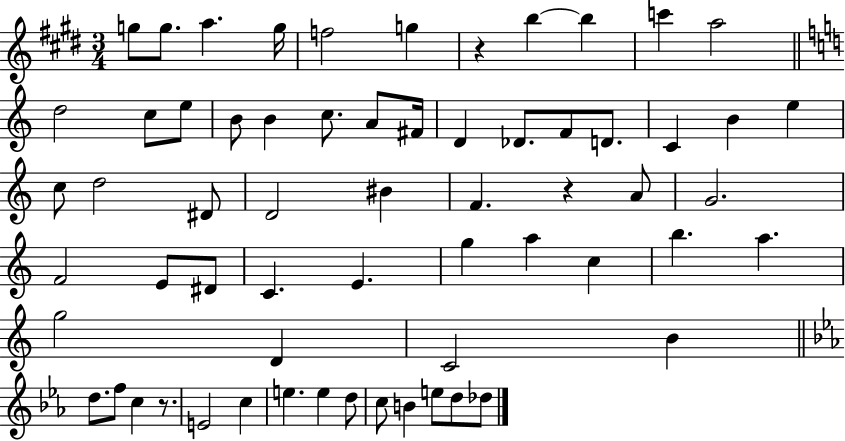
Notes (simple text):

G5/e G5/e. A5/q. G5/s F5/h G5/q R/q B5/q B5/q C6/q A5/h D5/h C5/e E5/e B4/e B4/q C5/e. A4/e F#4/s D4/q Db4/e. F4/e D4/e. C4/q B4/q E5/q C5/e D5/h D#4/e D4/h B#4/q F4/q. R/q A4/e G4/h. F4/h E4/e D#4/e C4/q. E4/q. G5/q A5/q C5/q B5/q. A5/q. G5/h D4/q C4/h B4/q D5/e. F5/e C5/q R/e. E4/h C5/q E5/q. E5/q D5/e C5/e B4/q E5/e D5/e Db5/e